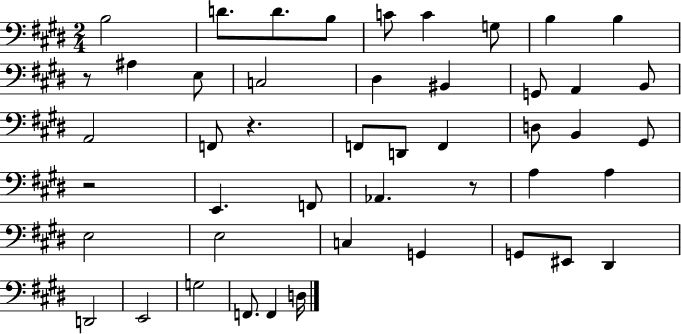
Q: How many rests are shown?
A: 4